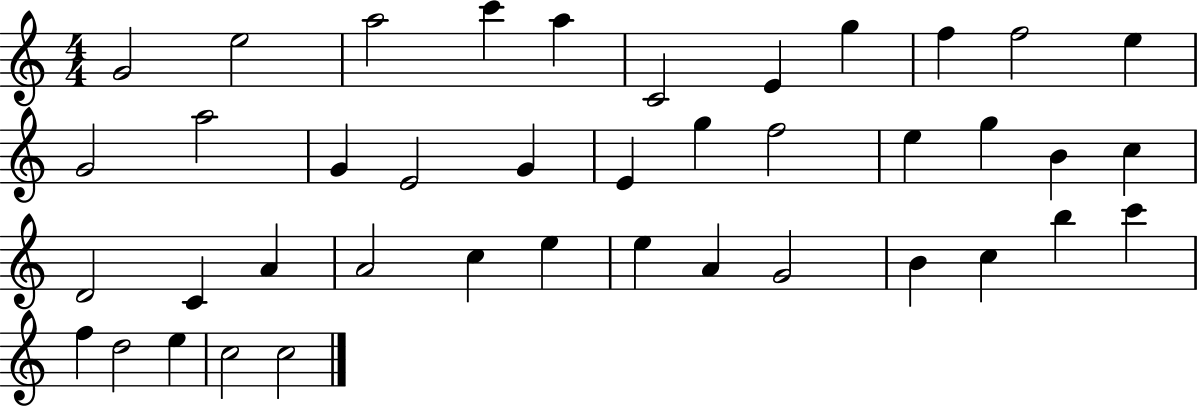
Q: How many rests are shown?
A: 0